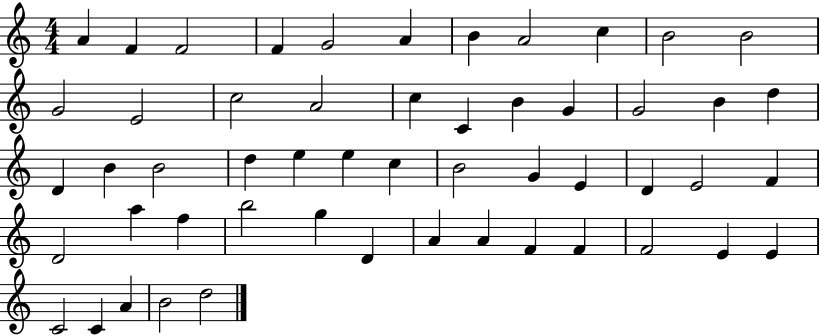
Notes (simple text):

A4/q F4/q F4/h F4/q G4/h A4/q B4/q A4/h C5/q B4/h B4/h G4/h E4/h C5/h A4/h C5/q C4/q B4/q G4/q G4/h B4/q D5/q D4/q B4/q B4/h D5/q E5/q E5/q C5/q B4/h G4/q E4/q D4/q E4/h F4/q D4/h A5/q F5/q B5/h G5/q D4/q A4/q A4/q F4/q F4/q F4/h E4/q E4/q C4/h C4/q A4/q B4/h D5/h